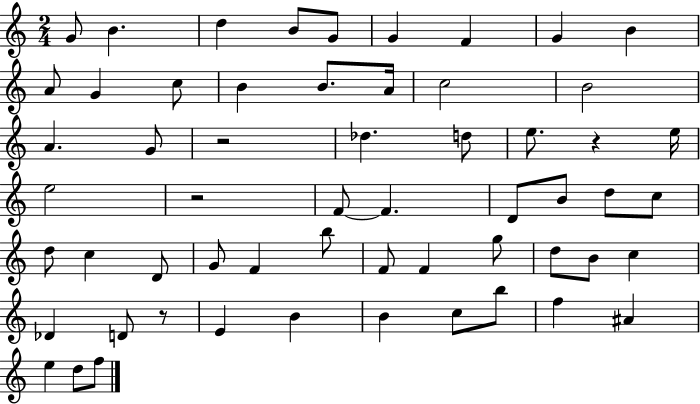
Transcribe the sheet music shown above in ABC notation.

X:1
T:
M:2/4
L:1/8
K:C
G B3 | d2 B G | G2 F2 | G2 B2 |
A G2 c | B2 B3/2 A/2 | c4 | B4 |
A3 G | z4 | _d3 =d | e3/2 z2 e/2 |
e4 | z4 | F- F3 | D B d c |
d c2 D | G F2 b | F F2 g | d B c2 |
_D2 =D z | E2 B2 | B2 c b | f2 ^A2 |
e2 d f |]